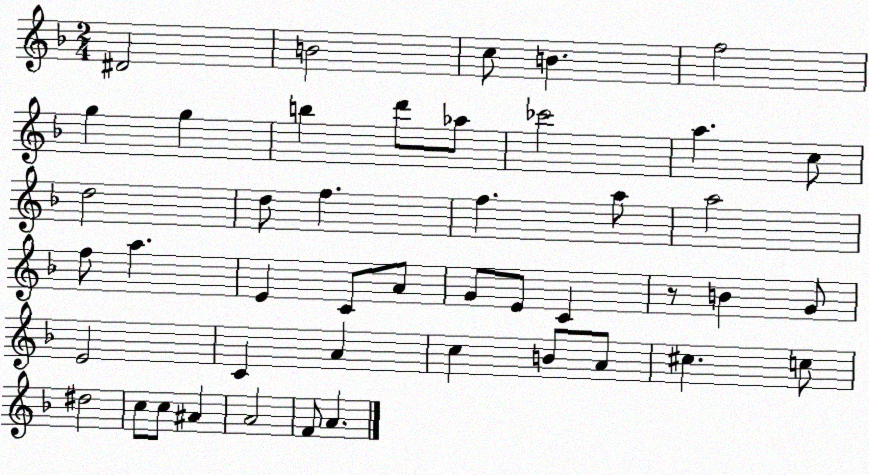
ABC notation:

X:1
T:
M:2/4
L:1/8
K:F
^D4 | =B4 | c =B3 | f4 |
g2 g2 | =b2 d' _a | _c'4 | a3 c |
d4 | d f3 | f3 a | a4 |
f a3 | E2 C A | G E C2 | z =B2 G |
E4 | C2 A2 | c2 =B A | ^c3 =c |
^d4 | c c ^A2 | A4 | F A3 |]